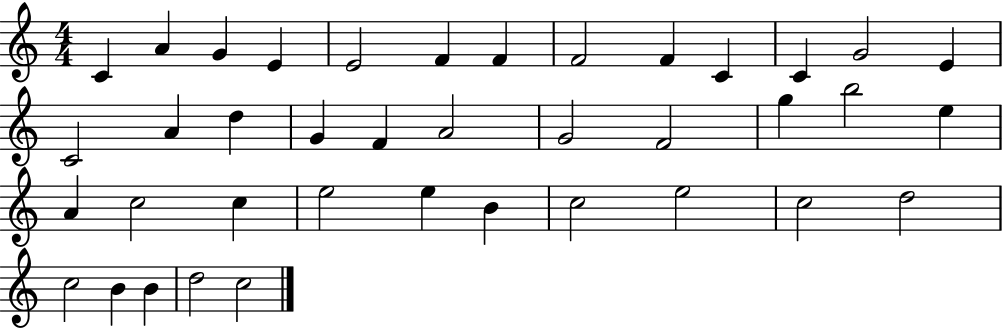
C4/q A4/q G4/q E4/q E4/h F4/q F4/q F4/h F4/q C4/q C4/q G4/h E4/q C4/h A4/q D5/q G4/q F4/q A4/h G4/h F4/h G5/q B5/h E5/q A4/q C5/h C5/q E5/h E5/q B4/q C5/h E5/h C5/h D5/h C5/h B4/q B4/q D5/h C5/h